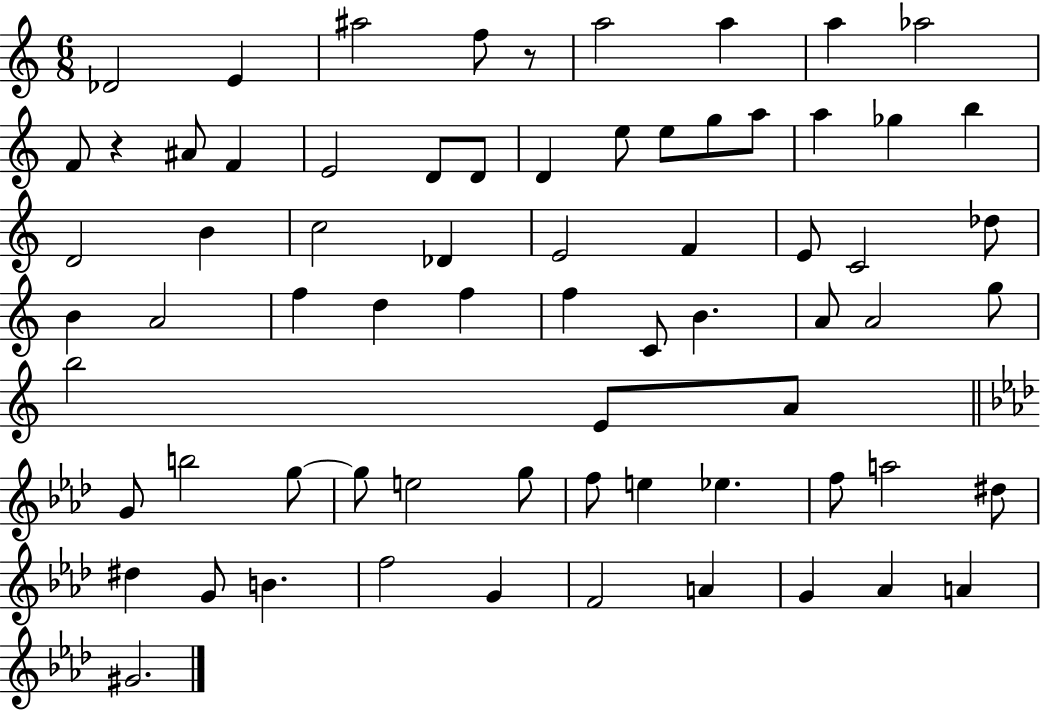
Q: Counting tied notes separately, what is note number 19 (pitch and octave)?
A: A5